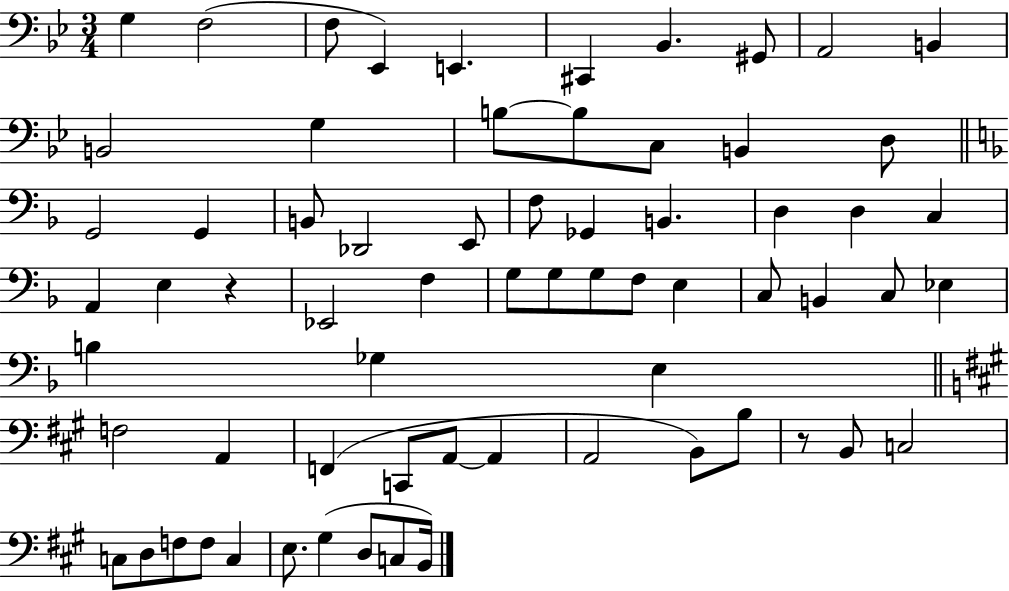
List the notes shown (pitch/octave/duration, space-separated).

G3/q F3/h F3/e Eb2/q E2/q. C#2/q Bb2/q. G#2/e A2/h B2/q B2/h G3/q B3/e B3/e C3/e B2/q D3/e G2/h G2/q B2/e Db2/h E2/e F3/e Gb2/q B2/q. D3/q D3/q C3/q A2/q E3/q R/q Eb2/h F3/q G3/e G3/e G3/e F3/e E3/q C3/e B2/q C3/e Eb3/q B3/q Gb3/q E3/q F3/h A2/q F2/q C2/e A2/e A2/q A2/h B2/e B3/e R/e B2/e C3/h C3/e D3/e F3/e F3/e C3/q E3/e. G#3/q D3/e C3/e B2/s